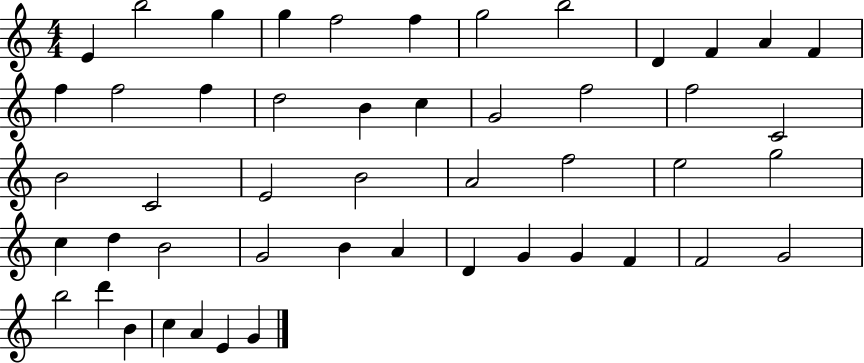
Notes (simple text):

E4/q B5/h G5/q G5/q F5/h F5/q G5/h B5/h D4/q F4/q A4/q F4/q F5/q F5/h F5/q D5/h B4/q C5/q G4/h F5/h F5/h C4/h B4/h C4/h E4/h B4/h A4/h F5/h E5/h G5/h C5/q D5/q B4/h G4/h B4/q A4/q D4/q G4/q G4/q F4/q F4/h G4/h B5/h D6/q B4/q C5/q A4/q E4/q G4/q